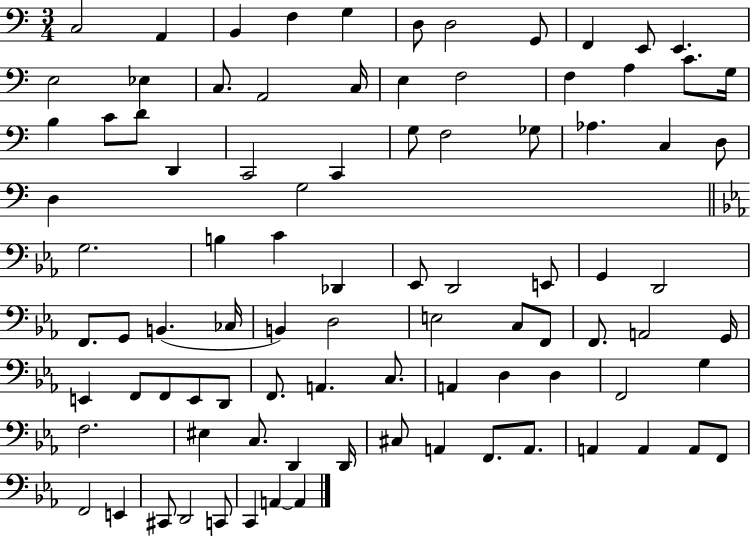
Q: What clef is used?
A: bass